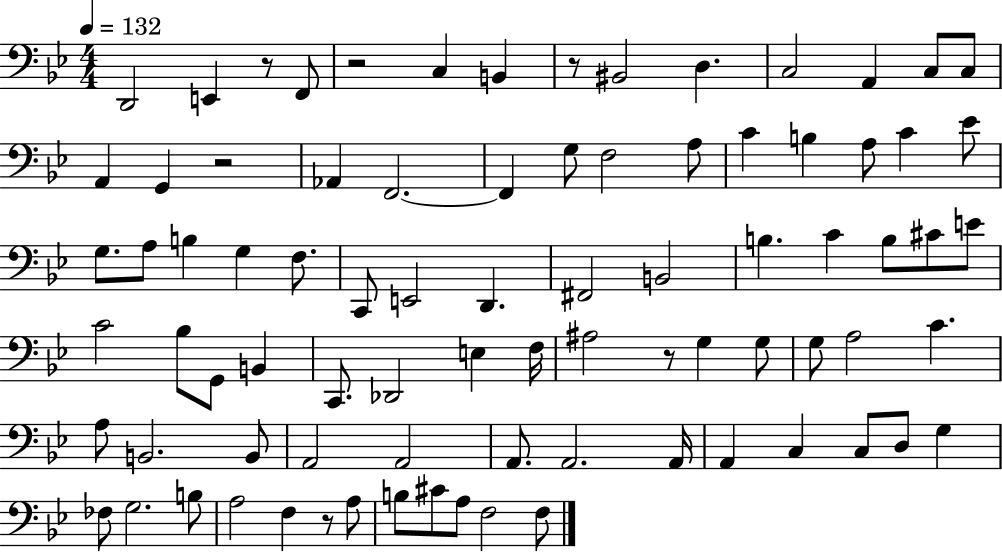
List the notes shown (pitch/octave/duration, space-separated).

D2/h E2/q R/e F2/e R/h C3/q B2/q R/e B#2/h D3/q. C3/h A2/q C3/e C3/e A2/q G2/q R/h Ab2/q F2/h. F2/q G3/e F3/h A3/e C4/q B3/q A3/e C4/q Eb4/e G3/e. A3/e B3/q G3/q F3/e. C2/e E2/h D2/q. F#2/h B2/h B3/q. C4/q B3/e C#4/e E4/e C4/h Bb3/e G2/e B2/q C2/e. Db2/h E3/q F3/s A#3/h R/e G3/q G3/e G3/e A3/h C4/q. A3/e B2/h. B2/e A2/h A2/h A2/e. A2/h. A2/s A2/q C3/q C3/e D3/e G3/q Fb3/e G3/h. B3/e A3/h F3/q R/e A3/e B3/e C#4/e A3/e F3/h F3/e